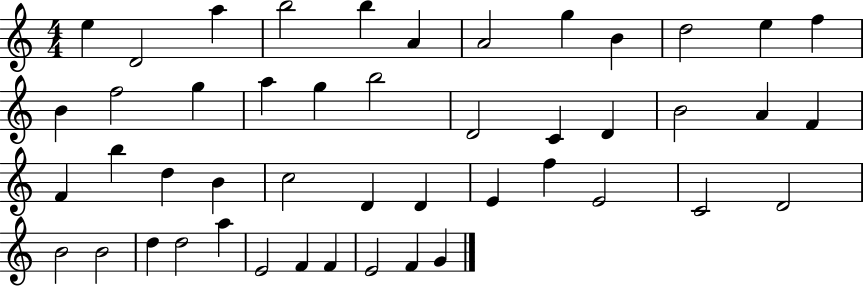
E5/q D4/h A5/q B5/h B5/q A4/q A4/h G5/q B4/q D5/h E5/q F5/q B4/q F5/h G5/q A5/q G5/q B5/h D4/h C4/q D4/q B4/h A4/q F4/q F4/q B5/q D5/q B4/q C5/h D4/q D4/q E4/q F5/q E4/h C4/h D4/h B4/h B4/h D5/q D5/h A5/q E4/h F4/q F4/q E4/h F4/q G4/q